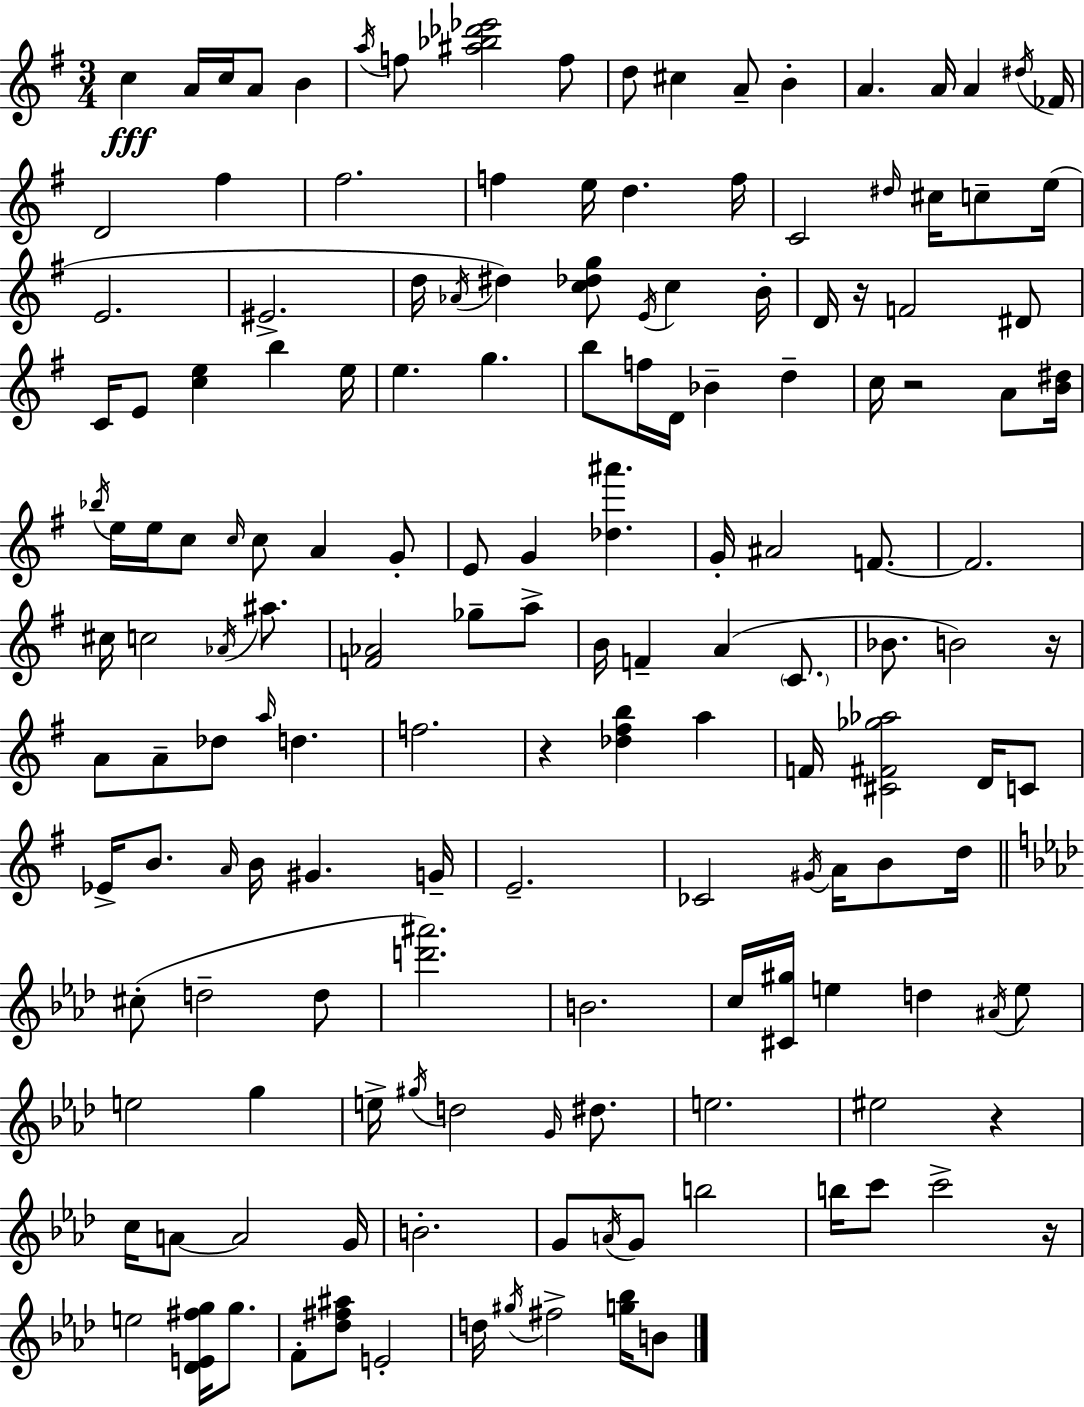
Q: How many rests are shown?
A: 6